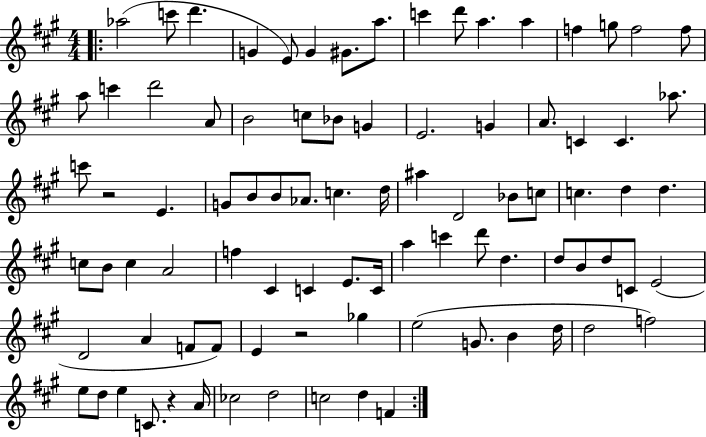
{
  \clef treble
  \numericTimeSignature
  \time 4/4
  \key a \major
  \repeat volta 2 { \bar ".|:" aes''2( c'''8 d'''4. | g'4 e'8) g'4 gis'8. a''8. | c'''4 d'''8 a''4. a''4 | f''4 g''8 f''2 f''8 | \break a''8 c'''4 d'''2 a'8 | b'2 c''8 bes'8 g'4 | e'2. g'4 | a'8. c'4 c'4. aes''8. | \break c'''8 r2 e'4. | g'8 b'8 b'8 aes'8. c''4. d''16 | ais''4 d'2 bes'8 c''8 | c''4. d''4 d''4. | \break c''8 b'8 c''4 a'2 | f''4 cis'4 c'4 e'8. c'16 | a''4 c'''4 d'''8 d''4. | d''8 b'8 d''8 c'8 e'2( | \break d'2 a'4 f'8 f'8) | e'4 r2 ges''4 | e''2( g'8. b'4 d''16 | d''2 f''2) | \break e''8 d''8 e''4 c'8. r4 a'16 | ces''2 d''2 | c''2 d''4 f'4 | }
}